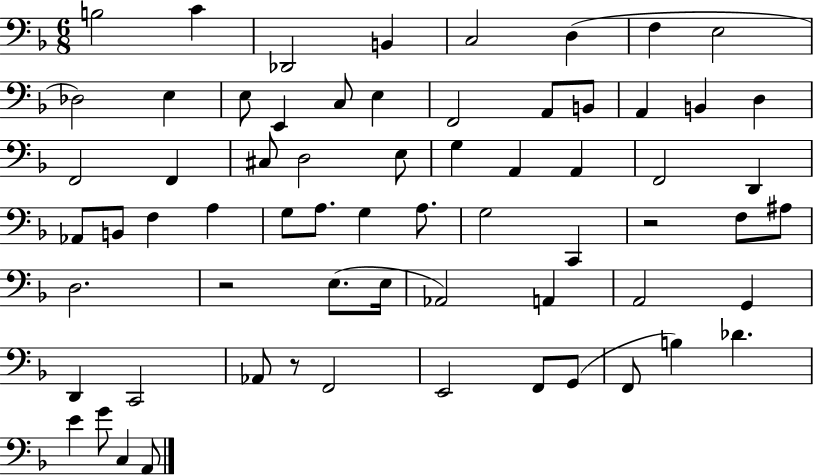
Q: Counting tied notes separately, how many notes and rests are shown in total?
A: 66